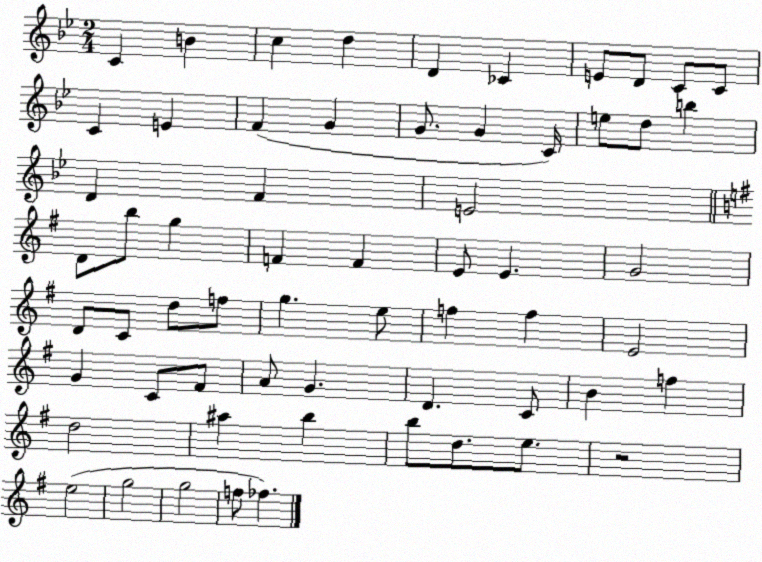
X:1
T:
M:2/4
L:1/8
K:Bb
C2 =B2 | c2 d2 | D2 _C2 | =E D C C |
C2 =E2 | (F2 G2 | G3/2 G2 C/2) | =e d =b2 |
D2 F2 | =E4 ||
K:G
D b g2 | =F2 =F2 | E E3 | G4 |
D C d =f | g3 e | =f2 =f2 | E4 |
G2 C F | A G3 | D3 C | B2 =f2 |
d4 | ^a2 b2 | b d3/2 e3/2 | z4 |
(e4 | g4 | g4 | =f _f3) |]